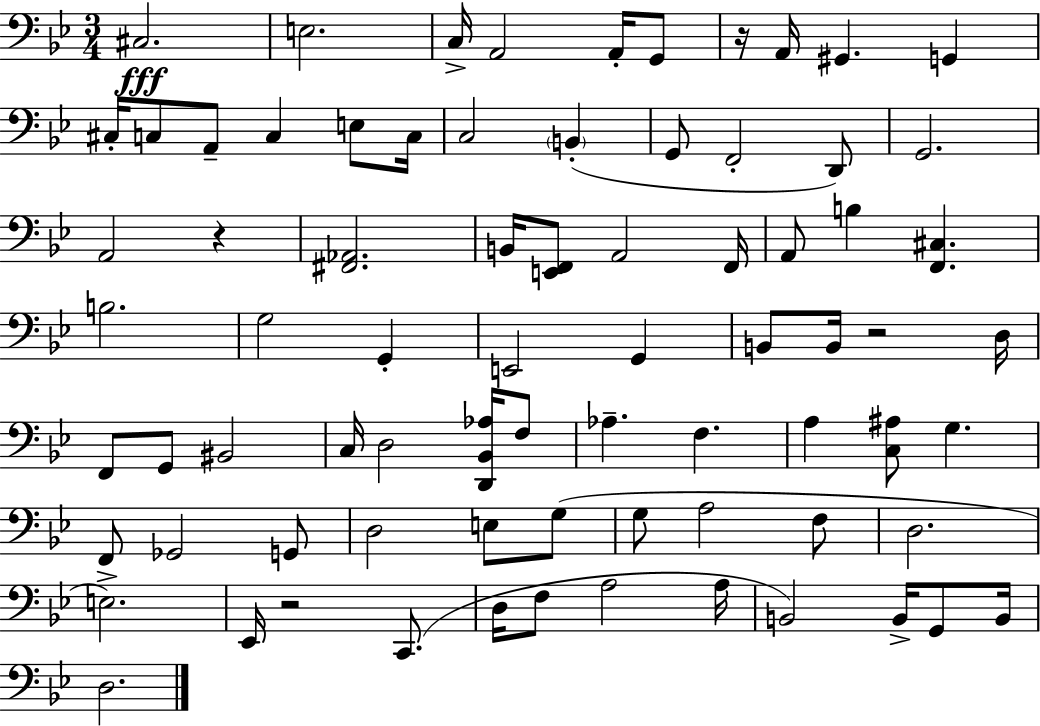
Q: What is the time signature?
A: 3/4